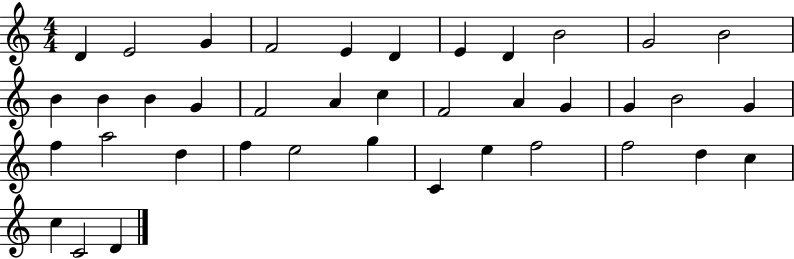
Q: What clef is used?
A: treble